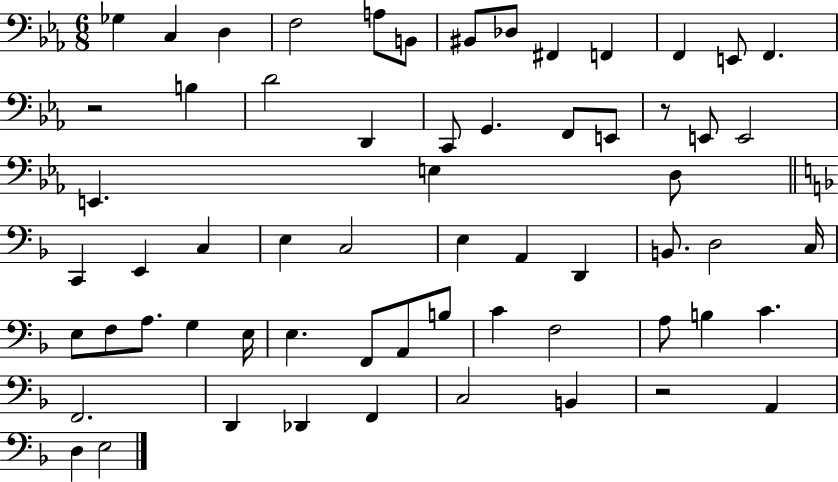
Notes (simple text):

Gb3/q C3/q D3/q F3/h A3/e B2/e B#2/e Db3/e F#2/q F2/q F2/q E2/e F2/q. R/h B3/q D4/h D2/q C2/e G2/q. F2/e E2/e R/e E2/e E2/h E2/q. E3/q D3/e C2/q E2/q C3/q E3/q C3/h E3/q A2/q D2/q B2/e. D3/h C3/s E3/e F3/e A3/e. G3/q E3/s E3/q. F2/e A2/e B3/e C4/q F3/h A3/e B3/q C4/q. F2/h. D2/q Db2/q F2/q C3/h B2/q R/h A2/q D3/q E3/h